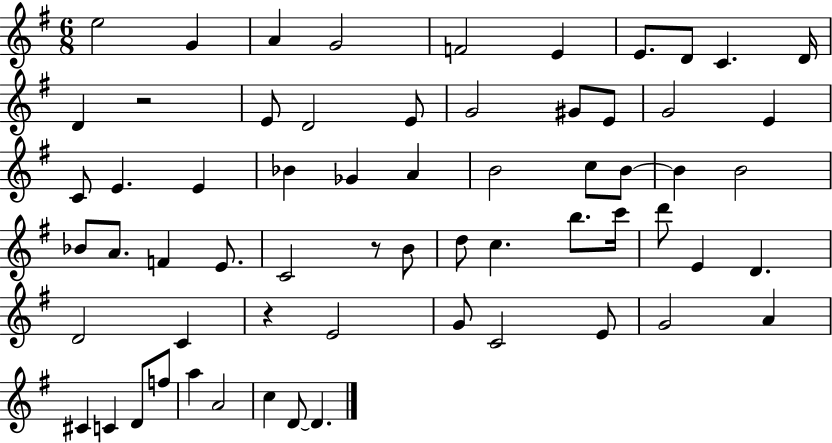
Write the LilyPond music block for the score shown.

{
  \clef treble
  \numericTimeSignature
  \time 6/8
  \key g \major
  e''2 g'4 | a'4 g'2 | f'2 e'4 | e'8. d'8 c'4. d'16 | \break d'4 r2 | e'8 d'2 e'8 | g'2 gis'8 e'8 | g'2 e'4 | \break c'8 e'4. e'4 | bes'4 ges'4 a'4 | b'2 c''8 b'8~ | b'4 b'2 | \break bes'8 a'8. f'4 e'8. | c'2 r8 b'8 | d''8 c''4. b''8. c'''16 | d'''8 e'4 d'4. | \break d'2 c'4 | r4 e'2 | g'8 c'2 e'8 | g'2 a'4 | \break cis'4 c'4 d'8 f''8 | a''4 a'2 | c''4 d'8~ d'4. | \bar "|."
}